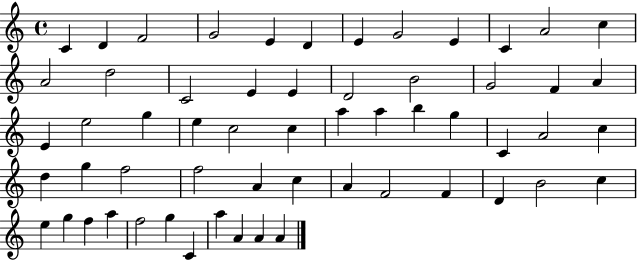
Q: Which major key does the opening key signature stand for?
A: C major